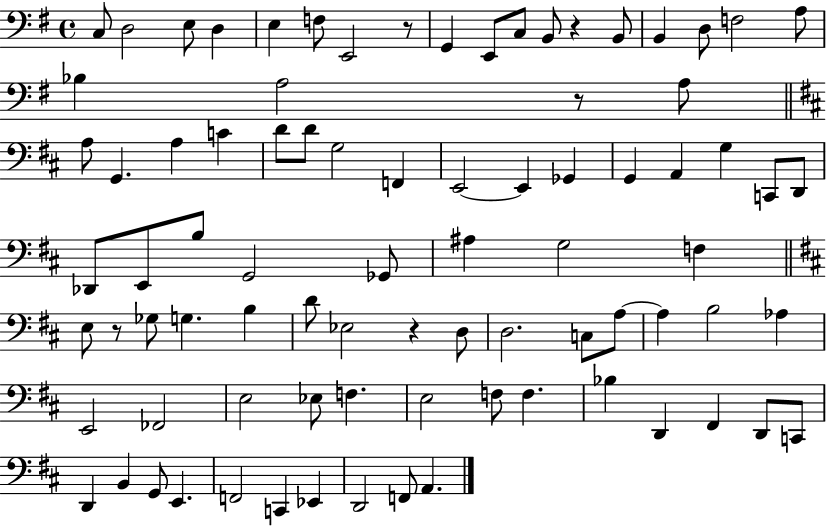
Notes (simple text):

C3/e D3/h E3/e D3/q E3/q F3/e E2/h R/e G2/q E2/e C3/e B2/e R/q B2/e B2/q D3/e F3/h A3/e Bb3/q A3/h R/e A3/e A3/e G2/q. A3/q C4/q D4/e D4/e G3/h F2/q E2/h E2/q Gb2/q G2/q A2/q G3/q C2/e D2/e Db2/e E2/e B3/e G2/h Gb2/e A#3/q G3/h F3/q E3/e R/e Gb3/e G3/q. B3/q D4/e Eb3/h R/q D3/e D3/h. C3/e A3/e A3/q B3/h Ab3/q E2/h Fb2/h E3/h Eb3/e F3/q. E3/h F3/e F3/q. Bb3/q D2/q F#2/q D2/e C2/e D2/q B2/q G2/e E2/q. F2/h C2/q Eb2/q D2/h F2/e A2/q.